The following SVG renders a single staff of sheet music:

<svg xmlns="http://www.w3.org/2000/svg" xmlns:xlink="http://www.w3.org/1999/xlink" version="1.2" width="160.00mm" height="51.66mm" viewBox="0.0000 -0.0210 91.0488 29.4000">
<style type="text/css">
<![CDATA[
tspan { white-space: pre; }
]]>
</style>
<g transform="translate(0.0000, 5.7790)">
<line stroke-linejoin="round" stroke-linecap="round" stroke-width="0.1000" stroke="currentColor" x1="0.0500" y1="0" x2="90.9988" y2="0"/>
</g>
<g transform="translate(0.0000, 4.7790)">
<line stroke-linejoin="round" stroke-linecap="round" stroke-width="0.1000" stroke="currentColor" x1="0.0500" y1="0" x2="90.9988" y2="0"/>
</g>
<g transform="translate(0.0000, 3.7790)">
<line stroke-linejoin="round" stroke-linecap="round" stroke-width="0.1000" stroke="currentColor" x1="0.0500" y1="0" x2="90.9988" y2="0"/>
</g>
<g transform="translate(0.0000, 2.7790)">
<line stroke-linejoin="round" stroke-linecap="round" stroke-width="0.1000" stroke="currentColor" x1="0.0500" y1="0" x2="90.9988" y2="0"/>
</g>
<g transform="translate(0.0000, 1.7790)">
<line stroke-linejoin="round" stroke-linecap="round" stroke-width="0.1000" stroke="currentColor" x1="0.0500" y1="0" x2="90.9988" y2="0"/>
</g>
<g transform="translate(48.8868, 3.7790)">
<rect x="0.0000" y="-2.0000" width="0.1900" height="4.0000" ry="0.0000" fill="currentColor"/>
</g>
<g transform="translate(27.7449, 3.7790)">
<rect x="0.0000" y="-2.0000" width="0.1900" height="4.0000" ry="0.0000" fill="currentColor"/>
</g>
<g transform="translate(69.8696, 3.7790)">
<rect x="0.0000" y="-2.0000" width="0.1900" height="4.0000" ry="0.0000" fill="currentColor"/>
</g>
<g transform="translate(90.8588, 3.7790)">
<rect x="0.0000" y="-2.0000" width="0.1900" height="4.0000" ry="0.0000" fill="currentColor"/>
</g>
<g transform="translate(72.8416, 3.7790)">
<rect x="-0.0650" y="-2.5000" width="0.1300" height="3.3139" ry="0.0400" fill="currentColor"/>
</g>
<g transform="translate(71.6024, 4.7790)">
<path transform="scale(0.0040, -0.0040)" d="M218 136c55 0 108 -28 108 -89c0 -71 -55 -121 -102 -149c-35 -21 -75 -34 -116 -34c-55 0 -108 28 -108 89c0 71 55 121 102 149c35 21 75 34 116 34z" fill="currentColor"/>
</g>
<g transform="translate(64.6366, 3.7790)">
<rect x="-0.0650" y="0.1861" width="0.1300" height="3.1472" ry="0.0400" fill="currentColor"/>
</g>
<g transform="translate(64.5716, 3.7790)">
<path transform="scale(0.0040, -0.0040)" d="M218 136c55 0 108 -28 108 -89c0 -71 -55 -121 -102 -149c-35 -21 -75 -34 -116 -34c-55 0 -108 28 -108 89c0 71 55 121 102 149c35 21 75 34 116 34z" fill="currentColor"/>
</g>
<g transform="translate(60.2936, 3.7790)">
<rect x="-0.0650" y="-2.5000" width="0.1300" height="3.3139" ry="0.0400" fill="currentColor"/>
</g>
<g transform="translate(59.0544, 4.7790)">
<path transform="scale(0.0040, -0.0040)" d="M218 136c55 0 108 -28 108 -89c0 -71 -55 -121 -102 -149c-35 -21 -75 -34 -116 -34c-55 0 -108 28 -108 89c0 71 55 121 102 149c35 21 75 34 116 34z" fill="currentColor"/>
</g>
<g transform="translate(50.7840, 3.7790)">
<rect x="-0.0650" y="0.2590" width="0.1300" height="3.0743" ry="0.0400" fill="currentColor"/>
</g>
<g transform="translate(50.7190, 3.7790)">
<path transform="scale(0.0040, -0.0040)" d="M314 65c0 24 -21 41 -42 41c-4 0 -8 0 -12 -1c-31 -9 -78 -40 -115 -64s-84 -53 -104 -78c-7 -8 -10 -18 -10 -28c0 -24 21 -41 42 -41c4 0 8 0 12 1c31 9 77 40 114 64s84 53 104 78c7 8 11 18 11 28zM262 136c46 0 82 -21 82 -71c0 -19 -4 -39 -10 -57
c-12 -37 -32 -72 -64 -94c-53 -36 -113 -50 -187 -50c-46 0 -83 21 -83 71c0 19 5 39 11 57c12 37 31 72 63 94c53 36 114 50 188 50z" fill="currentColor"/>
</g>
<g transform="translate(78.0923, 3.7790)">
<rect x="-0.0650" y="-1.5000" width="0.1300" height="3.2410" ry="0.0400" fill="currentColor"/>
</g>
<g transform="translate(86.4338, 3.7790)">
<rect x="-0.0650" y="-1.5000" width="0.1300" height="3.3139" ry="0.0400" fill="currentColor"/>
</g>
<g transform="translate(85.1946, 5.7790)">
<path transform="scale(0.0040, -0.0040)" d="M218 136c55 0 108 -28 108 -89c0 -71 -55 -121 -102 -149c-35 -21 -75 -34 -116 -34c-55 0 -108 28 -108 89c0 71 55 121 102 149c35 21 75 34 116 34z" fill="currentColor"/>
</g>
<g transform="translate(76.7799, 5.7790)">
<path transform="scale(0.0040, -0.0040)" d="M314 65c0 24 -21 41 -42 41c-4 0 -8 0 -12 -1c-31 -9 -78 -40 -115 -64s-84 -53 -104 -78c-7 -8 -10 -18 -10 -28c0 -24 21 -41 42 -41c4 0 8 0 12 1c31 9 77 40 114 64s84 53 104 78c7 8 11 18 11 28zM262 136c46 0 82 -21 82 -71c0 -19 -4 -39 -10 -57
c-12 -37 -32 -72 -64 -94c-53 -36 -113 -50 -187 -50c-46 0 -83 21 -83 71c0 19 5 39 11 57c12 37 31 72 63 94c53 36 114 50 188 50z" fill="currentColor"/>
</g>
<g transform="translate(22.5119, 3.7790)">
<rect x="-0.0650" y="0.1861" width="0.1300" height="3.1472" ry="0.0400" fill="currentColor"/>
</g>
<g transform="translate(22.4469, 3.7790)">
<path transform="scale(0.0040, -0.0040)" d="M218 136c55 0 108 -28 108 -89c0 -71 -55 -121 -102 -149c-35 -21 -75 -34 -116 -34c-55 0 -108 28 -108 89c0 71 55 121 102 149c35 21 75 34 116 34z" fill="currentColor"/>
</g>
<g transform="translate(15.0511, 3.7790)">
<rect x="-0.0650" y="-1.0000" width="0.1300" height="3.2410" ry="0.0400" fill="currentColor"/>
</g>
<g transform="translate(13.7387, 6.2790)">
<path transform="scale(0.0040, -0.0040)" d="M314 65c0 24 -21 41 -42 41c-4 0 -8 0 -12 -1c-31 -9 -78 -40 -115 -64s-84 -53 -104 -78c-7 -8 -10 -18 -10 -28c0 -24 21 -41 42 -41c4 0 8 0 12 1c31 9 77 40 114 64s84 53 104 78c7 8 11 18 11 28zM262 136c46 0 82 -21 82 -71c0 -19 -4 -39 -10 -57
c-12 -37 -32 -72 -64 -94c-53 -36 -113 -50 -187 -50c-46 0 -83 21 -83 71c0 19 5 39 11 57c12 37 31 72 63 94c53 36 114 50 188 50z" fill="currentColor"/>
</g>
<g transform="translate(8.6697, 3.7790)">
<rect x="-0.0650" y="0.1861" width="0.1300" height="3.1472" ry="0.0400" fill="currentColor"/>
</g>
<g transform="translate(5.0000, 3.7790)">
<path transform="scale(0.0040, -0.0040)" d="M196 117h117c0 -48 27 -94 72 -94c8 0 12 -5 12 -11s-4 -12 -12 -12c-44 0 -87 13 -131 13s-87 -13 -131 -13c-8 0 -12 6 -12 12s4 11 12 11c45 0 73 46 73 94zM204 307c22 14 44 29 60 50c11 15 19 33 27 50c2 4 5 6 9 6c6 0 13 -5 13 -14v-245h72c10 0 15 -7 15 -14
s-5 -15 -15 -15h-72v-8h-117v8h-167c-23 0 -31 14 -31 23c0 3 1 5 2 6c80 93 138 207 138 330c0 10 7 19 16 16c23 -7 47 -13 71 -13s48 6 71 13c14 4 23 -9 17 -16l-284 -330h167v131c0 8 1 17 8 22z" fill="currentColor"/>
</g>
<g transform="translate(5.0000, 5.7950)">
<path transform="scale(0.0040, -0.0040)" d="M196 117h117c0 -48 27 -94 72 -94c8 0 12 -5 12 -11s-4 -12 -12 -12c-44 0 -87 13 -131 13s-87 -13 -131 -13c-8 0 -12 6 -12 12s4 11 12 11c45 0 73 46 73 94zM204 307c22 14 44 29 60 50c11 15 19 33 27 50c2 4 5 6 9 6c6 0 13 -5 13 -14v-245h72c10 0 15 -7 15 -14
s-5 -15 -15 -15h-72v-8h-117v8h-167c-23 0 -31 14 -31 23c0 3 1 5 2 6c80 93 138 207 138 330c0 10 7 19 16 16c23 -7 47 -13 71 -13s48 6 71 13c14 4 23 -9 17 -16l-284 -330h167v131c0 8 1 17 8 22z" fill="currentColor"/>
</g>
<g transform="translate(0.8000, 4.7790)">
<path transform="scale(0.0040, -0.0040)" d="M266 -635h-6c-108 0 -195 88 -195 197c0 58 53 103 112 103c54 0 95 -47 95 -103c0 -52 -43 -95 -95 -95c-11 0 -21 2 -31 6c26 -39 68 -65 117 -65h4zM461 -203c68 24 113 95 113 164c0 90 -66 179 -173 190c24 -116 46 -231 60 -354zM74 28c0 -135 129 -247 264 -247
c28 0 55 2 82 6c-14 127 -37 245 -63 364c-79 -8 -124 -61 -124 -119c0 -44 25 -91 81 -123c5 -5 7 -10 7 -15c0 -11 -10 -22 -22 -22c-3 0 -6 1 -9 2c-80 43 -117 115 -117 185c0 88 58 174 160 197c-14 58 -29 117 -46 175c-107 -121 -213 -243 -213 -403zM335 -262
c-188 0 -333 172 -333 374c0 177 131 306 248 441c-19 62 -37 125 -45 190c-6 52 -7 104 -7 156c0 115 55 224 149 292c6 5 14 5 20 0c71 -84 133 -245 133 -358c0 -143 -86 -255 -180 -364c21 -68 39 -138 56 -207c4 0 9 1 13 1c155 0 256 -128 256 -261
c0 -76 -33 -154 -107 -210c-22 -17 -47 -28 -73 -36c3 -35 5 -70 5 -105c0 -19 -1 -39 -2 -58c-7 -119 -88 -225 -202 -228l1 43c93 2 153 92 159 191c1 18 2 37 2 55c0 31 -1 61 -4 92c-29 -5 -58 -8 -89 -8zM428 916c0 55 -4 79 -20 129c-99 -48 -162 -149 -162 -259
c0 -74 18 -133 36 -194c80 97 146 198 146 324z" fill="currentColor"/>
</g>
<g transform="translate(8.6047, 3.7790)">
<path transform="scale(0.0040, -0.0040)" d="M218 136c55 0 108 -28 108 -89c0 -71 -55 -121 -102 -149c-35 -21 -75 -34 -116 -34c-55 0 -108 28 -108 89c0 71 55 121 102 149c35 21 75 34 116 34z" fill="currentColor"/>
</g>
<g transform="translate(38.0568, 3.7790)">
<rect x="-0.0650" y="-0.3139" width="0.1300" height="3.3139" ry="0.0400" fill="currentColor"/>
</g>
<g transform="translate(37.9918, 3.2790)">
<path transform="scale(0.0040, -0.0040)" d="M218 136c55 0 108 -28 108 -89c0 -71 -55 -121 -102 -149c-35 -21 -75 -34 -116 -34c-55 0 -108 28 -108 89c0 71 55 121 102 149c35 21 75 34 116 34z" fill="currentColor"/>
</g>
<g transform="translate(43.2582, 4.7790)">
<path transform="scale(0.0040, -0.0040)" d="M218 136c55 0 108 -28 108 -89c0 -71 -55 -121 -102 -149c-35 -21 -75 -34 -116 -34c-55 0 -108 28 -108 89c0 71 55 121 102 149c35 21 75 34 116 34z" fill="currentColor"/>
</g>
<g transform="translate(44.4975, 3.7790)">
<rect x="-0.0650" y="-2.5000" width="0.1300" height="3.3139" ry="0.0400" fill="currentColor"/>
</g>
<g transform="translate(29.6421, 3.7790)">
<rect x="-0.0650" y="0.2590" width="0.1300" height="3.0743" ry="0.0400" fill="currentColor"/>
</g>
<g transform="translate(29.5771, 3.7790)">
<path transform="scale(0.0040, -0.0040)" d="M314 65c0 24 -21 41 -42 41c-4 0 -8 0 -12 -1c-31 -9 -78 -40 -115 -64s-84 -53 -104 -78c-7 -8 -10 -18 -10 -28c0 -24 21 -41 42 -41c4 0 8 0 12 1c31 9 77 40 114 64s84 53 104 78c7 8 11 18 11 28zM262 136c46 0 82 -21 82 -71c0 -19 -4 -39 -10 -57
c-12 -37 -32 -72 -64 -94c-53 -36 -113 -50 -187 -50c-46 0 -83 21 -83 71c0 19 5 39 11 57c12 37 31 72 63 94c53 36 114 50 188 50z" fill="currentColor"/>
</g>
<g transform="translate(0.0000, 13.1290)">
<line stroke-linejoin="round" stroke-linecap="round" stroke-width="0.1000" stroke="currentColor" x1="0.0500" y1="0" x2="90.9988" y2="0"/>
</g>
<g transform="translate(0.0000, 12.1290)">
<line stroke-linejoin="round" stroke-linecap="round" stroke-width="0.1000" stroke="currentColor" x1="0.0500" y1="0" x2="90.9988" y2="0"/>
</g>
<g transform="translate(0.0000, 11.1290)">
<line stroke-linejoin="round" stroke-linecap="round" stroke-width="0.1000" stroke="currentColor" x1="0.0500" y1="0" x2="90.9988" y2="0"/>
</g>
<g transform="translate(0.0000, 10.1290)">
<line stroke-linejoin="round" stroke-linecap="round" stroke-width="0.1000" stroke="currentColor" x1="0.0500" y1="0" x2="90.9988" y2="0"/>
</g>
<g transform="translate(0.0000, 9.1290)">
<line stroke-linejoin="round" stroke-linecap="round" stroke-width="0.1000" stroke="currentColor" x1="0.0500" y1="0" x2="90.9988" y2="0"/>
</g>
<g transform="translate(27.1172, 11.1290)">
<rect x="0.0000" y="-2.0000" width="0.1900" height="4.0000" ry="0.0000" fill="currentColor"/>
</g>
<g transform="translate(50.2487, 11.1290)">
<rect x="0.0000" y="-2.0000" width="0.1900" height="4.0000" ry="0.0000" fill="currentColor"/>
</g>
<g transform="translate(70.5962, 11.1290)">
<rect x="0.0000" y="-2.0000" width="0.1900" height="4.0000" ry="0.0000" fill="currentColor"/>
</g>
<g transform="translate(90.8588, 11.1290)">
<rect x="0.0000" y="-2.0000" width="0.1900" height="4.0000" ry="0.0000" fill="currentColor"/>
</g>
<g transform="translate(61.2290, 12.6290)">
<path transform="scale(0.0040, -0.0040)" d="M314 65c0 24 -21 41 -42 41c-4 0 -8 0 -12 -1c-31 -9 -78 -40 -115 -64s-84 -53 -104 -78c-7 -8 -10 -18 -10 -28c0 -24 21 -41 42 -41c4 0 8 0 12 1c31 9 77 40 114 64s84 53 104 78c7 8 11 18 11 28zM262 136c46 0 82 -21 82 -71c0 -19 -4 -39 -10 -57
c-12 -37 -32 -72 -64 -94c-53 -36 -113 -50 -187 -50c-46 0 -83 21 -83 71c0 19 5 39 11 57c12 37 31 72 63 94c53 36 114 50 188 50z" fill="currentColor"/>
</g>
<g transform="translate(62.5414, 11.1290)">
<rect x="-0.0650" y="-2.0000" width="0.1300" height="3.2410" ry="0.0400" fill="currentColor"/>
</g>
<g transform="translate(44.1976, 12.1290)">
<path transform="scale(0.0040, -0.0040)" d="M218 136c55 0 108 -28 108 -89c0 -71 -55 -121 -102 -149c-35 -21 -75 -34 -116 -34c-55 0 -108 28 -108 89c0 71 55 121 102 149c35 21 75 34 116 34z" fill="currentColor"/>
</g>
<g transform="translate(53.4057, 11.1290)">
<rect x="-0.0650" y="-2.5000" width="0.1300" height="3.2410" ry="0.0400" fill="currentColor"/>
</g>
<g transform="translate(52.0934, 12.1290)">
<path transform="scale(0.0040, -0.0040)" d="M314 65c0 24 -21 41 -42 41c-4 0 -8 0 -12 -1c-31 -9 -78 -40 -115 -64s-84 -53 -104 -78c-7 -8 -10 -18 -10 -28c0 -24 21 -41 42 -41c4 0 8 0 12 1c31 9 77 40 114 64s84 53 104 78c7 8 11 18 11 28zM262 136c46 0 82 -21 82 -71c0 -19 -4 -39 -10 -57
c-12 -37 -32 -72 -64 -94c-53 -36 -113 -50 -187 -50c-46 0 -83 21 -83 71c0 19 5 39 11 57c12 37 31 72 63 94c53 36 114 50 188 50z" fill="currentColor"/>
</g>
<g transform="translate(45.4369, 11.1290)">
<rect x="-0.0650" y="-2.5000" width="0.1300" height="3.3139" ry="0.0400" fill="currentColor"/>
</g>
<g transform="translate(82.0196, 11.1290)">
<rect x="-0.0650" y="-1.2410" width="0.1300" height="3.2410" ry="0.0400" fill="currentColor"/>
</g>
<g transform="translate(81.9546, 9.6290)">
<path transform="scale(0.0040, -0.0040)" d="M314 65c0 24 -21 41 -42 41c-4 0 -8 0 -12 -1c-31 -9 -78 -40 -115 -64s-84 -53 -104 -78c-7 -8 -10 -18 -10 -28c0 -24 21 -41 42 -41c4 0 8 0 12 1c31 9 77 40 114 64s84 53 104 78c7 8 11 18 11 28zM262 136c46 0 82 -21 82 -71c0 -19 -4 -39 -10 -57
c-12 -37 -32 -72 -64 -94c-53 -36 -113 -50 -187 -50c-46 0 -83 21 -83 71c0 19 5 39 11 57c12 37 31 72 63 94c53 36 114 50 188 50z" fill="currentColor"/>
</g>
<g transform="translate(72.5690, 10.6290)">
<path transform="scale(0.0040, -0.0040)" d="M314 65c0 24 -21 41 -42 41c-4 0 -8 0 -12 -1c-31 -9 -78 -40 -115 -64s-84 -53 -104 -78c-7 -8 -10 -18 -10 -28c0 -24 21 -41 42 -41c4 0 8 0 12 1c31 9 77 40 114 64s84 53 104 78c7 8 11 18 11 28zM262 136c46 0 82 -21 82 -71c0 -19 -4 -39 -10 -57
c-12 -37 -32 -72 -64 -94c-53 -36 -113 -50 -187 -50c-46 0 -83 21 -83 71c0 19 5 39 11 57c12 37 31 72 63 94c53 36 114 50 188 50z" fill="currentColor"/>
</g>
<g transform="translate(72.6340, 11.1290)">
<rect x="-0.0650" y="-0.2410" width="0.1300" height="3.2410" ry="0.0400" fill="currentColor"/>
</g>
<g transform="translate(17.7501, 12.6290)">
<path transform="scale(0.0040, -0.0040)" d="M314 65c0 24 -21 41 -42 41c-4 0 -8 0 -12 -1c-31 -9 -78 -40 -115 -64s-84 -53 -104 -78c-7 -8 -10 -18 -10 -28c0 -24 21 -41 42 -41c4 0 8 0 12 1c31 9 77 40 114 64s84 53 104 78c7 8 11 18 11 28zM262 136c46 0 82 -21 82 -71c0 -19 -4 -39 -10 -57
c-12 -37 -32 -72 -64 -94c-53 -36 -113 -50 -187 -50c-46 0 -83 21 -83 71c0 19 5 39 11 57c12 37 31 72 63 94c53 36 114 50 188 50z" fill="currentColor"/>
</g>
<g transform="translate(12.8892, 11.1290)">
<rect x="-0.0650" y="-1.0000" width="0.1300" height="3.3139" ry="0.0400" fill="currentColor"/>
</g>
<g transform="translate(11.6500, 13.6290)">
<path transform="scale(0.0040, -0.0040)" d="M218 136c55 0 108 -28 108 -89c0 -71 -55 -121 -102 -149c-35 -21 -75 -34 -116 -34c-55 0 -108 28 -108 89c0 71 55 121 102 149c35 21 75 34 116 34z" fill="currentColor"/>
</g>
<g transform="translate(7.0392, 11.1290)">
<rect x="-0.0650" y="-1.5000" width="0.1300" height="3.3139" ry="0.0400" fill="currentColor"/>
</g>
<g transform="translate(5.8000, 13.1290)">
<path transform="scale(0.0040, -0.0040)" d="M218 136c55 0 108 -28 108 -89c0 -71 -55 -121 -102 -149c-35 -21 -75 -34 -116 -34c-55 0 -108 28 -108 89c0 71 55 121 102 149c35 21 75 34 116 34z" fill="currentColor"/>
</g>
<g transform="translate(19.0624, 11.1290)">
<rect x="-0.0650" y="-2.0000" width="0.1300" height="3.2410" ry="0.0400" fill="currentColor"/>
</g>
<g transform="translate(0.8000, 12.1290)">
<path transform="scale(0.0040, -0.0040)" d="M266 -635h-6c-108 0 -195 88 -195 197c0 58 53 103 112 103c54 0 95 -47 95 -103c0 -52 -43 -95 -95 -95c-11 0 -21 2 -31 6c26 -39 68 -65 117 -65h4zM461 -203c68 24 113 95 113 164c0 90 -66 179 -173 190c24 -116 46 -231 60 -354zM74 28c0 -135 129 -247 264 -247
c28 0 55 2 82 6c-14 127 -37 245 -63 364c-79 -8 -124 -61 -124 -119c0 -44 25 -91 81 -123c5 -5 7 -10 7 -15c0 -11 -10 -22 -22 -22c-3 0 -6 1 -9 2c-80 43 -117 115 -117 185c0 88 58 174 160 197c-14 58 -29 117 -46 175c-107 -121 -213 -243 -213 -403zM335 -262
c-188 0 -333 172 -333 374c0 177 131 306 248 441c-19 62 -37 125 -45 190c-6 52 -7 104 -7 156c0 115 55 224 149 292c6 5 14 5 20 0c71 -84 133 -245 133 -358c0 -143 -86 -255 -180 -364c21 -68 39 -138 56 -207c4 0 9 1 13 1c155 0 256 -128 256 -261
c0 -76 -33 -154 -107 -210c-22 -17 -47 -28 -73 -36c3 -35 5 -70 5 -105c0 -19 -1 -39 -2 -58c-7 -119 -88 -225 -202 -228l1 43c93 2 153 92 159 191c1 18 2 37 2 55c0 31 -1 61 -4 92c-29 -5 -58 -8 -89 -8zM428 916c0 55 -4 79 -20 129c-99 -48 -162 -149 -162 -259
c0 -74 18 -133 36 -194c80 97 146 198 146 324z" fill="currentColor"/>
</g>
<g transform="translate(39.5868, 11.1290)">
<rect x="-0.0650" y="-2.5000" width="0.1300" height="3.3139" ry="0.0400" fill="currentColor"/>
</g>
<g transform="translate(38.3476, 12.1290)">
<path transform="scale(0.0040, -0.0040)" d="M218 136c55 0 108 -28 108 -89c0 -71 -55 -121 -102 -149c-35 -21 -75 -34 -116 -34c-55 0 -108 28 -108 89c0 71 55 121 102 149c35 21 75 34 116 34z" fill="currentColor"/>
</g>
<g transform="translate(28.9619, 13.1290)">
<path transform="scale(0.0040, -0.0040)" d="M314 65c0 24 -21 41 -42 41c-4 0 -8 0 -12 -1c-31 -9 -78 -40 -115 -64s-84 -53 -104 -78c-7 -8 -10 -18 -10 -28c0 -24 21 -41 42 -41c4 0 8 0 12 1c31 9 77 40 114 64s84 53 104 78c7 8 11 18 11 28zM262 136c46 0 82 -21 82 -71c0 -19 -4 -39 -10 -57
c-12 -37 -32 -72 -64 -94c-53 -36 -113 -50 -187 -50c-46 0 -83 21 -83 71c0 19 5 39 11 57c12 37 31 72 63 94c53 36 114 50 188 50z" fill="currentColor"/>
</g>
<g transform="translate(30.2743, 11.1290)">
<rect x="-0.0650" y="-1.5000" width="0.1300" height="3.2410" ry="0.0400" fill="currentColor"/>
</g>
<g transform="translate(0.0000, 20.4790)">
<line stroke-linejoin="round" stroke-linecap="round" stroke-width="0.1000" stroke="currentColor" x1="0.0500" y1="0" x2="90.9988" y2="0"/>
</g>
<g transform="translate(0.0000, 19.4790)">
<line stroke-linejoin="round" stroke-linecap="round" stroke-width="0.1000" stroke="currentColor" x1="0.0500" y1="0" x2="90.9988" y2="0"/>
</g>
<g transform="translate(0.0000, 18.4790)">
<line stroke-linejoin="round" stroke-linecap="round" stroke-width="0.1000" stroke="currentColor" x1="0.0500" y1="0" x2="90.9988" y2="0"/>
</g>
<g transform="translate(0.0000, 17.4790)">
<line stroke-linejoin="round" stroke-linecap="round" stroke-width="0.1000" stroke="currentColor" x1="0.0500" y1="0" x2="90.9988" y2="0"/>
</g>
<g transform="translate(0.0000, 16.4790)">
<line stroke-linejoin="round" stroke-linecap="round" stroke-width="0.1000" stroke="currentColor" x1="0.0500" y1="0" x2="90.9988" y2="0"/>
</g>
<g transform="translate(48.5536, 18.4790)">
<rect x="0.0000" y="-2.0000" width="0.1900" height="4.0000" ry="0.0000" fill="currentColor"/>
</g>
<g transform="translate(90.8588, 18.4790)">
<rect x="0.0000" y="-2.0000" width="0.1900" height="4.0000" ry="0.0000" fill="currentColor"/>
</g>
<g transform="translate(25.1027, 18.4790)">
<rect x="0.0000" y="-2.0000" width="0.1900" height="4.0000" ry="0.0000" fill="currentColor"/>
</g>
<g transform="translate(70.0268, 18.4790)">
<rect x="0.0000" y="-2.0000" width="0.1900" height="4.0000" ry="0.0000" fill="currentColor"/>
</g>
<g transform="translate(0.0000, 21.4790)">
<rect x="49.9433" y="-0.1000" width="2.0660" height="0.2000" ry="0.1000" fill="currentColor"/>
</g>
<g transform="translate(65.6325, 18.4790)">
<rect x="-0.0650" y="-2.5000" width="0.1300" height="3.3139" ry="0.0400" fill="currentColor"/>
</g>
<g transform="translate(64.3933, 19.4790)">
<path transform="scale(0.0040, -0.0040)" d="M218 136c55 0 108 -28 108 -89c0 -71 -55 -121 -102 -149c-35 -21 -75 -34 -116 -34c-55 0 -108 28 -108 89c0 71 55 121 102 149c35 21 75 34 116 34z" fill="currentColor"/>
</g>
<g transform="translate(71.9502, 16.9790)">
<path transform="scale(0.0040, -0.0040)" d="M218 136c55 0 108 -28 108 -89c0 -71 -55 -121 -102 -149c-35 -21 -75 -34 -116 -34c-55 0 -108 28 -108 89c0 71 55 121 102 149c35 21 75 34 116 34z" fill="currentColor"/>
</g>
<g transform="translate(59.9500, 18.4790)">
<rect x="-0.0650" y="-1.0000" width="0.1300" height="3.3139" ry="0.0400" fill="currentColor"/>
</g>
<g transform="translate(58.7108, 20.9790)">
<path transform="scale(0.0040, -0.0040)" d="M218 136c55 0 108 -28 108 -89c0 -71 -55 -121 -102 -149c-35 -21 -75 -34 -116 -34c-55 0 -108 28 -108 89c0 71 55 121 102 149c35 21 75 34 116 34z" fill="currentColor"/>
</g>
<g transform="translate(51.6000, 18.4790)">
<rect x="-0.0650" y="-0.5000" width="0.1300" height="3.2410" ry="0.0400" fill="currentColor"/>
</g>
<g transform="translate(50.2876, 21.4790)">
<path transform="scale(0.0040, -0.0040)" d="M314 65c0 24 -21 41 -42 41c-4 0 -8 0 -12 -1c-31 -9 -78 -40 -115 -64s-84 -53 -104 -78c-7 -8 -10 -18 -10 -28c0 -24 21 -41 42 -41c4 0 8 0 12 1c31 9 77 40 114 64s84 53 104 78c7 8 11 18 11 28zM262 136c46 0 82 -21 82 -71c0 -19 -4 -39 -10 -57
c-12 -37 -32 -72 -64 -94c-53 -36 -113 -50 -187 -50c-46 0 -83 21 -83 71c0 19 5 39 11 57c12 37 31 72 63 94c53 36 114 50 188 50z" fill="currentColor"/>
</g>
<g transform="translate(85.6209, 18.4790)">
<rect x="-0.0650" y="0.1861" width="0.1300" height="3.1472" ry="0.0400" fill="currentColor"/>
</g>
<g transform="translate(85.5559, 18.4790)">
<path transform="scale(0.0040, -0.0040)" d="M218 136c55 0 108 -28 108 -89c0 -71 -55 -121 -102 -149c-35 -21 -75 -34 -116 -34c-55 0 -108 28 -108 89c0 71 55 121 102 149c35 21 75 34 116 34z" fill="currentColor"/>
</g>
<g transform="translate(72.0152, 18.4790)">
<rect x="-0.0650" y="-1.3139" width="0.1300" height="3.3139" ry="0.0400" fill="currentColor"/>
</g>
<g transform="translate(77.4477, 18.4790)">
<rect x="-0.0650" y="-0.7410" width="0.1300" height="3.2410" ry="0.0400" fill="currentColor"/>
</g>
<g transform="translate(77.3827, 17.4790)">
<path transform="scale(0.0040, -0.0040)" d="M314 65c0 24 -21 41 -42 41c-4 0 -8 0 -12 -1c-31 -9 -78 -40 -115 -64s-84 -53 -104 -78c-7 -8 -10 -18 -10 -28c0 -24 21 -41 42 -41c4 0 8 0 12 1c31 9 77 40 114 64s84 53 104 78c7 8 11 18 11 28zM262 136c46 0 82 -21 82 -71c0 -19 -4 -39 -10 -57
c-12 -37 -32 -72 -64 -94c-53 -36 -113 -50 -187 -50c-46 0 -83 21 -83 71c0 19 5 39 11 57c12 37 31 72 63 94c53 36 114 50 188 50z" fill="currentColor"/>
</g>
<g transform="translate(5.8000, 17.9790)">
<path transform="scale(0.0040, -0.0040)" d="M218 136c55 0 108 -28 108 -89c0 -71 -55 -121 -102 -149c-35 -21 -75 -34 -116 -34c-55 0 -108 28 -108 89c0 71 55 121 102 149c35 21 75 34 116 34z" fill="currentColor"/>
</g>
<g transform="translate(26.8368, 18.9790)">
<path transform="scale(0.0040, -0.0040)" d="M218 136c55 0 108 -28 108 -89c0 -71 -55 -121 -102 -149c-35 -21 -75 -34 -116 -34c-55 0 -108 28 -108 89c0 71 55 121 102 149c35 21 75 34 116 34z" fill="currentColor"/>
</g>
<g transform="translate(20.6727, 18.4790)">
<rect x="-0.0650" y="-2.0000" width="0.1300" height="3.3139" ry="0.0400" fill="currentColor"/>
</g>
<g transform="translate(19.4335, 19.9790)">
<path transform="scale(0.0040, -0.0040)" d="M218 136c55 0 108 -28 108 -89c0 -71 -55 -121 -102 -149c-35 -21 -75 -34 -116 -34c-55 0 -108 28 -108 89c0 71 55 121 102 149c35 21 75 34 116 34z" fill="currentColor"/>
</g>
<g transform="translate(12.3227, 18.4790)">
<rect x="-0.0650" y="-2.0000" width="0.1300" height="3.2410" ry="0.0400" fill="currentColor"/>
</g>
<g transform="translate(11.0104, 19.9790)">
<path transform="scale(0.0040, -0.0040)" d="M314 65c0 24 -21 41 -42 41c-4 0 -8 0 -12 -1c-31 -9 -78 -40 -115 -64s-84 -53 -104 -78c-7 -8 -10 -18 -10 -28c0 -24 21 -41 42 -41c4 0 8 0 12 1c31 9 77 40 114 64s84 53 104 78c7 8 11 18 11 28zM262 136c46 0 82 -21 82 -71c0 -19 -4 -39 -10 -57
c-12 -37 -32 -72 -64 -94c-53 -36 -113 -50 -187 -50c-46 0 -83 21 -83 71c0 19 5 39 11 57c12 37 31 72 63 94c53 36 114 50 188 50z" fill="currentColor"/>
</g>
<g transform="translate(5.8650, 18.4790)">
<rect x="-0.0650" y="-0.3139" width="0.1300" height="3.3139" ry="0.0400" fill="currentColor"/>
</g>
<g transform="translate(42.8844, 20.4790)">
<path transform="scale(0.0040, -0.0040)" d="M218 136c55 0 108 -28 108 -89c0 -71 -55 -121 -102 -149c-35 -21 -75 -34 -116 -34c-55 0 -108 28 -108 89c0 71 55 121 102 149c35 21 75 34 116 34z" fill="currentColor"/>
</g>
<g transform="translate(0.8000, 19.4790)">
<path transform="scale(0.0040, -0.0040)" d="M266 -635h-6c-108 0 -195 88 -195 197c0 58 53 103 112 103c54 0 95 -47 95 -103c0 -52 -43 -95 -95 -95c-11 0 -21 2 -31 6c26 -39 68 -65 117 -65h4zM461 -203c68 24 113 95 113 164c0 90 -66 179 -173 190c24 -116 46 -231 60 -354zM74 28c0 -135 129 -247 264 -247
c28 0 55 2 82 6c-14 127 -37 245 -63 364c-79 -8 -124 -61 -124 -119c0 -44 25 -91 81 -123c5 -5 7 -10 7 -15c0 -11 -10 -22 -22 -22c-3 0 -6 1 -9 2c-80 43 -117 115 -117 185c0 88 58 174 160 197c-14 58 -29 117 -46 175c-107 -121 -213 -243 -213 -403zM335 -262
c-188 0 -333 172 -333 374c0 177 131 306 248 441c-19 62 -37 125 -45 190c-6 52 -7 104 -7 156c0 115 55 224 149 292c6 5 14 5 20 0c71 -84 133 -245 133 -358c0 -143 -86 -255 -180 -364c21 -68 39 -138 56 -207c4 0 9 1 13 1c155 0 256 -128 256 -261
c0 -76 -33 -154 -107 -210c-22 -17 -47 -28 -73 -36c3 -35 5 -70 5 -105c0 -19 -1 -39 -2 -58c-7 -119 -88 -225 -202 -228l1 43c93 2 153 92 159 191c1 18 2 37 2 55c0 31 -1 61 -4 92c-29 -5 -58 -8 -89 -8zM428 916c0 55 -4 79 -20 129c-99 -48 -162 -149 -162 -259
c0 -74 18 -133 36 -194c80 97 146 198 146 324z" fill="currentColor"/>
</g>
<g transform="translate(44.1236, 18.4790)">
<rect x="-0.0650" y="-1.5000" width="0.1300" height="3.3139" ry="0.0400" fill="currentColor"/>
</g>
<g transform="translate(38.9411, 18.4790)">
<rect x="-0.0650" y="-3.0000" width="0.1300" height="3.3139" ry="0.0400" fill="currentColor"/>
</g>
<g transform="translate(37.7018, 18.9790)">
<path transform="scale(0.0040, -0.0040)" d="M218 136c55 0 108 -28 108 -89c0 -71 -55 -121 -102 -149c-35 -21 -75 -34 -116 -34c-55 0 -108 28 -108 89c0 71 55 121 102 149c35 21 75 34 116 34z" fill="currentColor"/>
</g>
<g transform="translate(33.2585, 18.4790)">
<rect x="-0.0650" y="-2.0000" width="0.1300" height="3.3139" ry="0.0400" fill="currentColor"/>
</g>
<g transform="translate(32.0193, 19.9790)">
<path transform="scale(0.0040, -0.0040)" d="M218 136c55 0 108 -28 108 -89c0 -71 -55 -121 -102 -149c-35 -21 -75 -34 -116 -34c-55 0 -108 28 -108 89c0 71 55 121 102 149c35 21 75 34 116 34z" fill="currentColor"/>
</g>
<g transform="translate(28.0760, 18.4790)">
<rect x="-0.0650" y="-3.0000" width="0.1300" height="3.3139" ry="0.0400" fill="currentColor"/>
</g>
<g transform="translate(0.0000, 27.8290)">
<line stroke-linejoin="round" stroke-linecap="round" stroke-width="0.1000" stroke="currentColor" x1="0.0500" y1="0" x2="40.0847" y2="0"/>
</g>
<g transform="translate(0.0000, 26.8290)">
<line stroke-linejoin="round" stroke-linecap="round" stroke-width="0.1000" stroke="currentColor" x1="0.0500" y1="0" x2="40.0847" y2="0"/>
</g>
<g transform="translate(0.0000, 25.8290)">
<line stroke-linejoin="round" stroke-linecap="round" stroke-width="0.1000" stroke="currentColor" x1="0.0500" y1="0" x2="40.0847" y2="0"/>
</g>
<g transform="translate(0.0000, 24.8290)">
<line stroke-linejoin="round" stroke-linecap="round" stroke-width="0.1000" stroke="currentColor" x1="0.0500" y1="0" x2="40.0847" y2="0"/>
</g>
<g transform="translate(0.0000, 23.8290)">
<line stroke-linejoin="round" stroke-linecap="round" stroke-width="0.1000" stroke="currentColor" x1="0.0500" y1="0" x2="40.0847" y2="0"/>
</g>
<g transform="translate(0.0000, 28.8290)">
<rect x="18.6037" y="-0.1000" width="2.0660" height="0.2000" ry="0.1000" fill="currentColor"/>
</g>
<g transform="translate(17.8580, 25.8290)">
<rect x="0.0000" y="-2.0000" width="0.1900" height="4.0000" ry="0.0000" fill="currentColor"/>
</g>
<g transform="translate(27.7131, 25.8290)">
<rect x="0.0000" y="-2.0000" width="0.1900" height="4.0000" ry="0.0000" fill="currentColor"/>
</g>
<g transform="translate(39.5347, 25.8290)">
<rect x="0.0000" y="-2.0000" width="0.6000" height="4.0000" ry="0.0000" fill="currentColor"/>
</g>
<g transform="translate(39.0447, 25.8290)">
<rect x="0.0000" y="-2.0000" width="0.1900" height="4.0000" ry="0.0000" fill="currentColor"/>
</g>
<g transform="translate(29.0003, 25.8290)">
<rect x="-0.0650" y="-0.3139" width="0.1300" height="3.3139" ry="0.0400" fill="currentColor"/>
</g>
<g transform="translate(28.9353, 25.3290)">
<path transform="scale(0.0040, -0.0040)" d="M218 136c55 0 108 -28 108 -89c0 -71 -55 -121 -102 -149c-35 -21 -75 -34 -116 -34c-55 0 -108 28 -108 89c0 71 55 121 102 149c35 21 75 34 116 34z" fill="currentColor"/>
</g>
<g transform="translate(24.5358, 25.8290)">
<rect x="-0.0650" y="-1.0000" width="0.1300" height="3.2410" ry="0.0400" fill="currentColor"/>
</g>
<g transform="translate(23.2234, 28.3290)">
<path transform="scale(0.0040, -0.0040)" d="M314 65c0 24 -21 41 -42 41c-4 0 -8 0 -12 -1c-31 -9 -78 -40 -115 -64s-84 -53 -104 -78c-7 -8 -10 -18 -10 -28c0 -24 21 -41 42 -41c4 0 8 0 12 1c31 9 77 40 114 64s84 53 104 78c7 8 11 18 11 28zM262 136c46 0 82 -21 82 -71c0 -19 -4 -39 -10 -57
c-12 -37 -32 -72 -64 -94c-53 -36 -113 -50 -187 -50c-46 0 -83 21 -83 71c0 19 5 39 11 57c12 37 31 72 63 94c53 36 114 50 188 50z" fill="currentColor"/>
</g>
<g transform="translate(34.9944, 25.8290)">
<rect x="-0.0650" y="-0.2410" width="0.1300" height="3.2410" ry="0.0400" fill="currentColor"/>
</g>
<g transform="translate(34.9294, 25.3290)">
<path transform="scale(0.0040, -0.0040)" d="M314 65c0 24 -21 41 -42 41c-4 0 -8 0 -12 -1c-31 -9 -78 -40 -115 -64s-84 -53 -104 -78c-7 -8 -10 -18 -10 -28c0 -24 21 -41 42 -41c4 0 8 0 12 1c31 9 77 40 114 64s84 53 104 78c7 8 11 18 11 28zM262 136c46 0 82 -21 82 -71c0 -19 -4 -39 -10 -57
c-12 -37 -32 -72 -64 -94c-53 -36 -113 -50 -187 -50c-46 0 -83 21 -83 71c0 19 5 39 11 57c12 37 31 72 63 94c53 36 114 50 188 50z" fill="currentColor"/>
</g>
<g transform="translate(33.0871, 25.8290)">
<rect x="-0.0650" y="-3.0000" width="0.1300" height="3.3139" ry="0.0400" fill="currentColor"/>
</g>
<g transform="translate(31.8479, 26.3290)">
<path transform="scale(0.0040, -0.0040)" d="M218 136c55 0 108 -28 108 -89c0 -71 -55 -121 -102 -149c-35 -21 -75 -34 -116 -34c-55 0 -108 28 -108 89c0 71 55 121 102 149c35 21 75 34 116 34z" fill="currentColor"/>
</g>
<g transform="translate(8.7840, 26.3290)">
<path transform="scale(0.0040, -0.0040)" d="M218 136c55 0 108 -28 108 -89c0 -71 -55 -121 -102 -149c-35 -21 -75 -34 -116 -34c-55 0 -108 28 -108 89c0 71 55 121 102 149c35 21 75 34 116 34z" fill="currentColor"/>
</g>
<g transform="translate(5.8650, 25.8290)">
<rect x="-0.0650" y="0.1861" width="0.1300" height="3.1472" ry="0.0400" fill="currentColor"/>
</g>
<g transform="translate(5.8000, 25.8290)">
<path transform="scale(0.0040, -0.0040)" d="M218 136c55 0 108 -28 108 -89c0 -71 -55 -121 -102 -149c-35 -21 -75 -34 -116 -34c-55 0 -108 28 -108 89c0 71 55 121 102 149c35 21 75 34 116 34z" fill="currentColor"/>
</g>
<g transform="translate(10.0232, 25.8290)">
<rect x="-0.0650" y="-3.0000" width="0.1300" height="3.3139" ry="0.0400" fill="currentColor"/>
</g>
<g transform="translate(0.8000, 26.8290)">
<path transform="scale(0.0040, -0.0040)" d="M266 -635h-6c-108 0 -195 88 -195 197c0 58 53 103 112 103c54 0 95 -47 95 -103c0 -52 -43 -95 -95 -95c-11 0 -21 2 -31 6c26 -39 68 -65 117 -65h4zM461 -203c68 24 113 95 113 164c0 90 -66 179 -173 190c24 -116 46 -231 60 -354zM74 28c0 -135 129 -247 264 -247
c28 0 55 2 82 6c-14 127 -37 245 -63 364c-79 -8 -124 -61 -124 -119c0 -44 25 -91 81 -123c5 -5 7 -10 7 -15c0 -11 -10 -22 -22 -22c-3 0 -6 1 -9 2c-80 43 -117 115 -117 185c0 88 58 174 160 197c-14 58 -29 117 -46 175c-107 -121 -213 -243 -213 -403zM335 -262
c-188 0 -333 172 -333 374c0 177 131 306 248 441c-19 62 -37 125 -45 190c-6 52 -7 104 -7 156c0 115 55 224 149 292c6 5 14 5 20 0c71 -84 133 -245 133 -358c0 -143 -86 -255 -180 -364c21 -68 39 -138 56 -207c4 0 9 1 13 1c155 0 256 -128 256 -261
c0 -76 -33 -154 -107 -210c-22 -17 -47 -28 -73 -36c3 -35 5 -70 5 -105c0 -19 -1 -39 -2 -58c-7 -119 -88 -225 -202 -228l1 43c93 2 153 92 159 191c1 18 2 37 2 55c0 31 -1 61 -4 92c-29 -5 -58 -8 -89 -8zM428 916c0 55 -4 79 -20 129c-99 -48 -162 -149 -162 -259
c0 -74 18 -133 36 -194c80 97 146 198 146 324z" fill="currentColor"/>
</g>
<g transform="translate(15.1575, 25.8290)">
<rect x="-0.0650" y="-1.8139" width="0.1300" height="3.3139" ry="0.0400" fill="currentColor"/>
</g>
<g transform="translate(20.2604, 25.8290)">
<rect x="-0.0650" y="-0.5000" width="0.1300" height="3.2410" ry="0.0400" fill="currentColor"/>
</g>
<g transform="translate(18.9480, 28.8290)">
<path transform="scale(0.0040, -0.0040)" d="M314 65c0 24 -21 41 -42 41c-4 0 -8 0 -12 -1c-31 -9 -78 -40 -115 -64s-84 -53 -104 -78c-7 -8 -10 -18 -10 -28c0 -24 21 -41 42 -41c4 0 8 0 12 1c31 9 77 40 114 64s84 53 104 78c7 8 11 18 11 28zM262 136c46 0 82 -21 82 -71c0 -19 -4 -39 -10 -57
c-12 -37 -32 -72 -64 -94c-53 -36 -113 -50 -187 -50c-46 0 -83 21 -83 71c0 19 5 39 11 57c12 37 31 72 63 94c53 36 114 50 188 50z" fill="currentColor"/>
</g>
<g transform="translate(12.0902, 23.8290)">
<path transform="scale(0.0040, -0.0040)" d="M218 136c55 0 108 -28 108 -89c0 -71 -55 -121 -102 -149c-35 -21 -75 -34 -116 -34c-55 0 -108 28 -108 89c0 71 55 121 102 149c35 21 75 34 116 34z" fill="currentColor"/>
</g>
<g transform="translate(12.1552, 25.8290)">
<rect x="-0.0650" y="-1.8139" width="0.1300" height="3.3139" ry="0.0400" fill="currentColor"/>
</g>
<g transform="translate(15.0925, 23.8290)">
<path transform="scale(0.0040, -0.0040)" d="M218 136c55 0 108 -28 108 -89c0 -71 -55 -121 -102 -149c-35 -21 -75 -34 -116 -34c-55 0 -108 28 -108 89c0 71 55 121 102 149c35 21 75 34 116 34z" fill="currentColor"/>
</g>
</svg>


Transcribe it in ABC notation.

X:1
T:
M:4/4
L:1/8
K:C
B2 D4 B2 | B4 c2 G2 | B4 G2 B2 | G2 E4 E2 |
E2 D2 F4 | E4 G2 G2 | G4 F4 | c4 e4 |
c2 F4 F2 | A2 F2 A2 E2 | C4 D2 G2 | e2 d4 B2 |
B2 A2 f2 f2 | C4 D4 | c2 A2 c4 |]